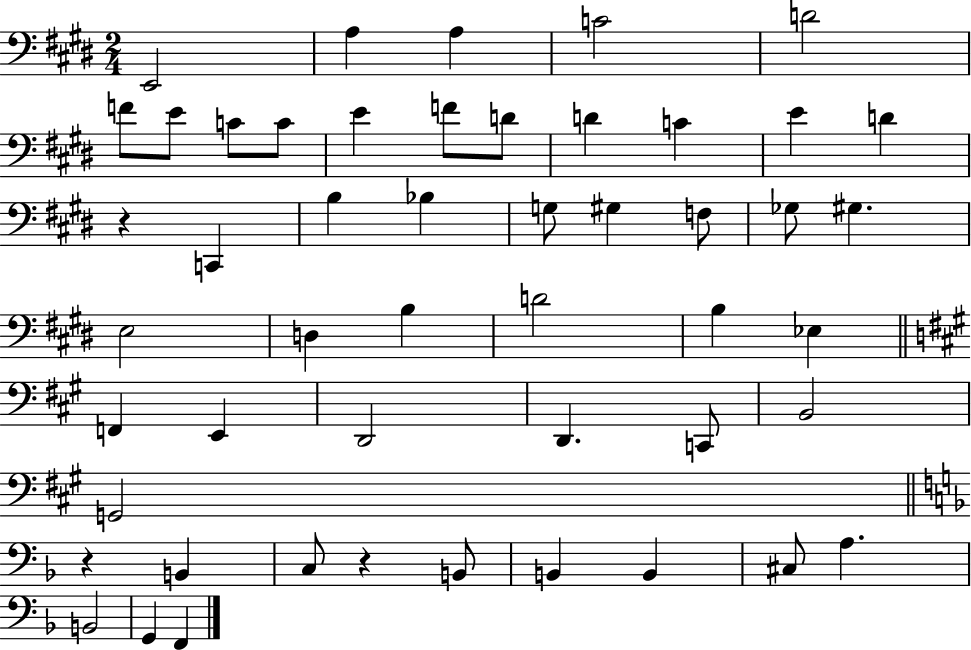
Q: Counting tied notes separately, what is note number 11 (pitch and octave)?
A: F4